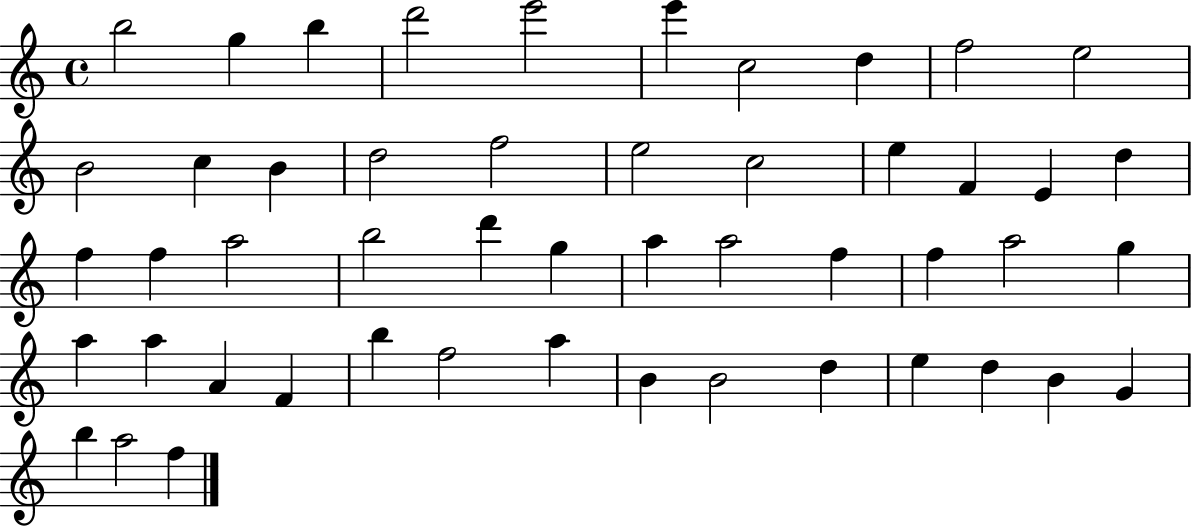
{
  \clef treble
  \time 4/4
  \defaultTimeSignature
  \key c \major
  b''2 g''4 b''4 | d'''2 e'''2 | e'''4 c''2 d''4 | f''2 e''2 | \break b'2 c''4 b'4 | d''2 f''2 | e''2 c''2 | e''4 f'4 e'4 d''4 | \break f''4 f''4 a''2 | b''2 d'''4 g''4 | a''4 a''2 f''4 | f''4 a''2 g''4 | \break a''4 a''4 a'4 f'4 | b''4 f''2 a''4 | b'4 b'2 d''4 | e''4 d''4 b'4 g'4 | \break b''4 a''2 f''4 | \bar "|."
}